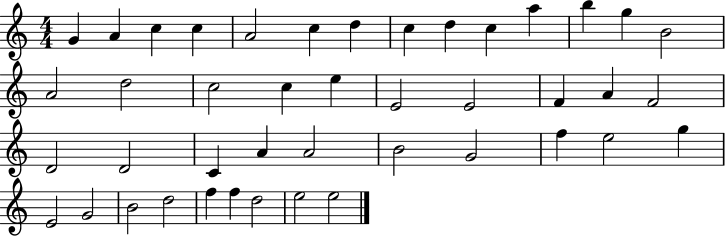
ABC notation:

X:1
T:
M:4/4
L:1/8
K:C
G2 A2 c2 c2 | A4 c2 d2 | c2 d2 c2 a2 | b2 g2 B4 |
A4 d4 | c4 c2 e2 | E4 E4 | F2 A2 F4 |
D4 D4 | C2 A2 A4 | B4 G4 | f2 e4 g2 |
E4 G4 | B4 d4 | f2 f2 d4 | e4 e4 |]